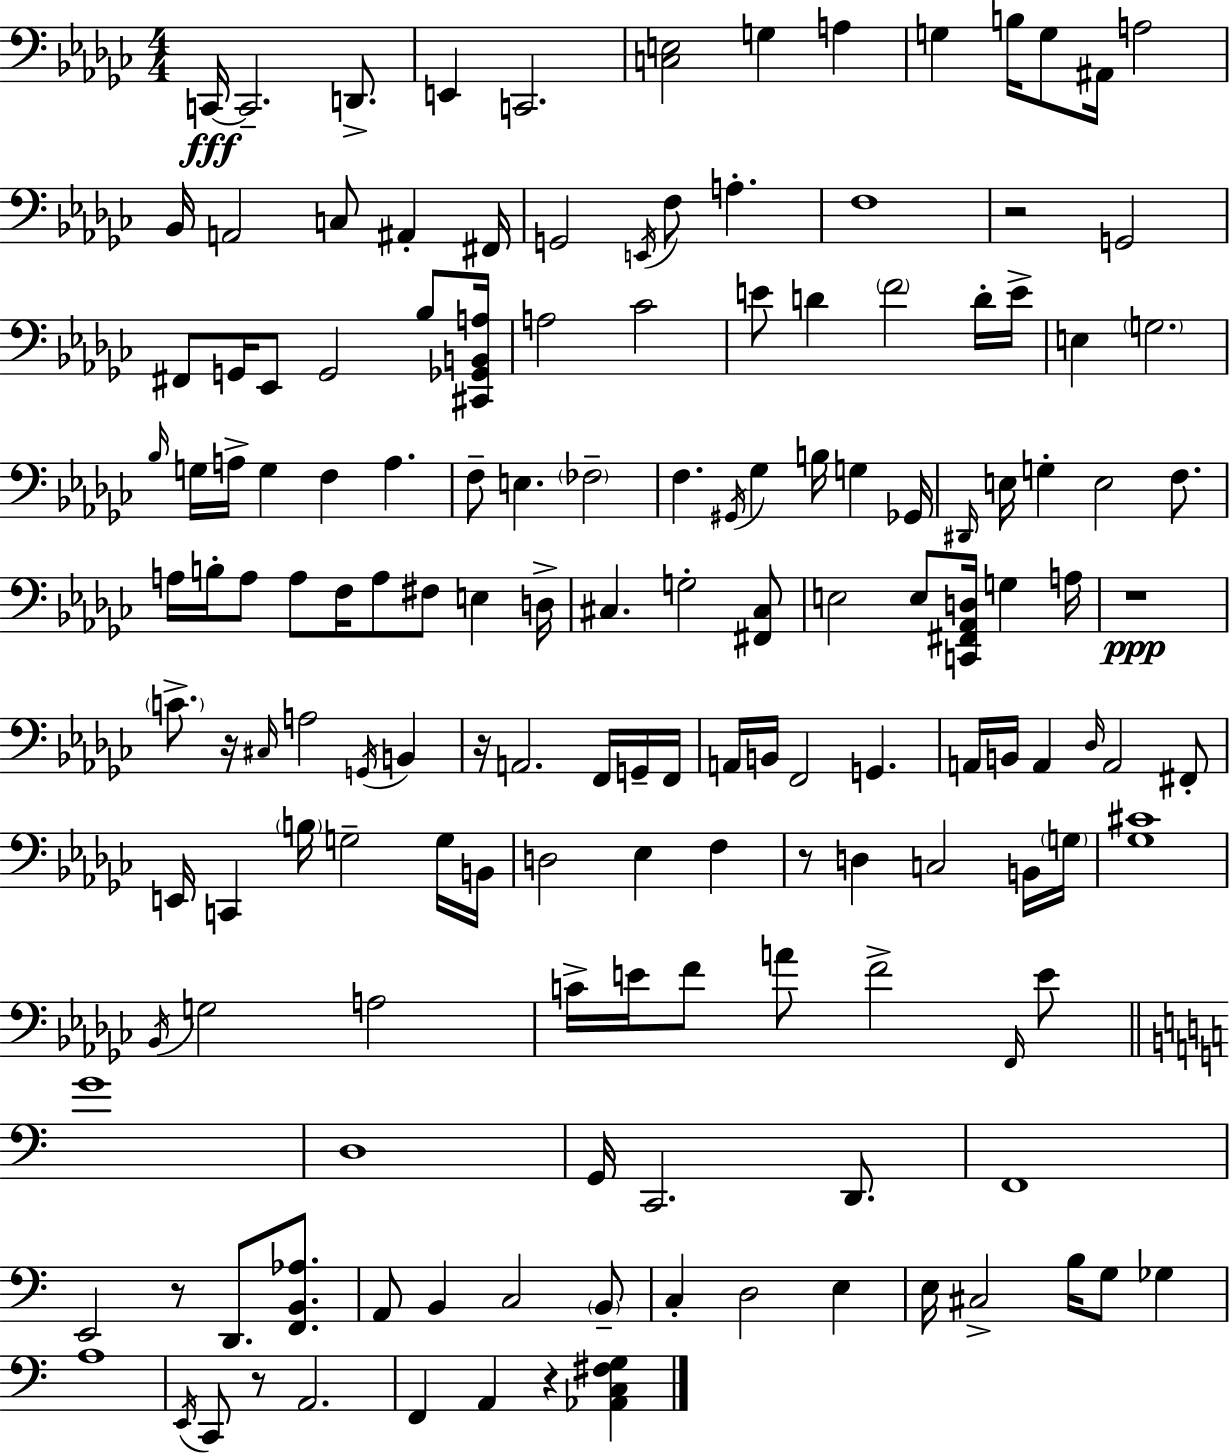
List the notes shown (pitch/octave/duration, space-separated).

C2/s C2/h. D2/e. E2/q C2/h. [C3,E3]/h G3/q A3/q G3/q B3/s G3/e A#2/s A3/h Bb2/s A2/h C3/e A#2/q F#2/s G2/h {E2/s} F3/e A3/q. F3/w R/h G2/h F#2/e G2/s Eb2/e G2/h Bb3/e [C#2,Gb2,B2,A3]/s A3/h Cb4/h E4/e D4/q F4/h D4/s E4/s E3/q G3/h. {Bb3/s} G3/s A3/s G3/q F3/q A3/q. F3/e E3/q. Fb3/h F3/q. {G#2/s} Gb3/q B3/s G3/q Gb2/s {D#2/s} E3/s G3/q E3/h F3/e. A3/s B3/s A3/e A3/e F3/s A3/e F#3/e E3/q D3/s C#3/q. G3/h [F#2,C#3]/e E3/h E3/e [C2,F#2,Ab2,D3]/s G3/q A3/s R/w C4/e. R/s {C#3/s} A3/h {G2/s} B2/q R/s A2/h. F2/s G2/s F2/s A2/s B2/s F2/h G2/q. A2/s B2/s A2/q {Db3/s} A2/h F#2/e E2/s C2/q B3/s G3/h G3/s B2/s D3/h Eb3/q F3/q R/e D3/q C3/h B2/s G3/s [Gb3,C#4]/w {Bb2/s} G3/h A3/h C4/s E4/s F4/e A4/e F4/h {F2/s} E4/e G4/w D3/w G2/s C2/h. D2/e. F2/w E2/h R/e D2/e. [F2,B2,Ab3]/e. A2/e B2/q C3/h B2/e C3/q D3/h E3/q E3/s C#3/h B3/s G3/e Gb3/q A3/w {E2/s} C2/e R/e A2/h. F2/q A2/q R/q [Ab2,C3,F#3,G3]/q